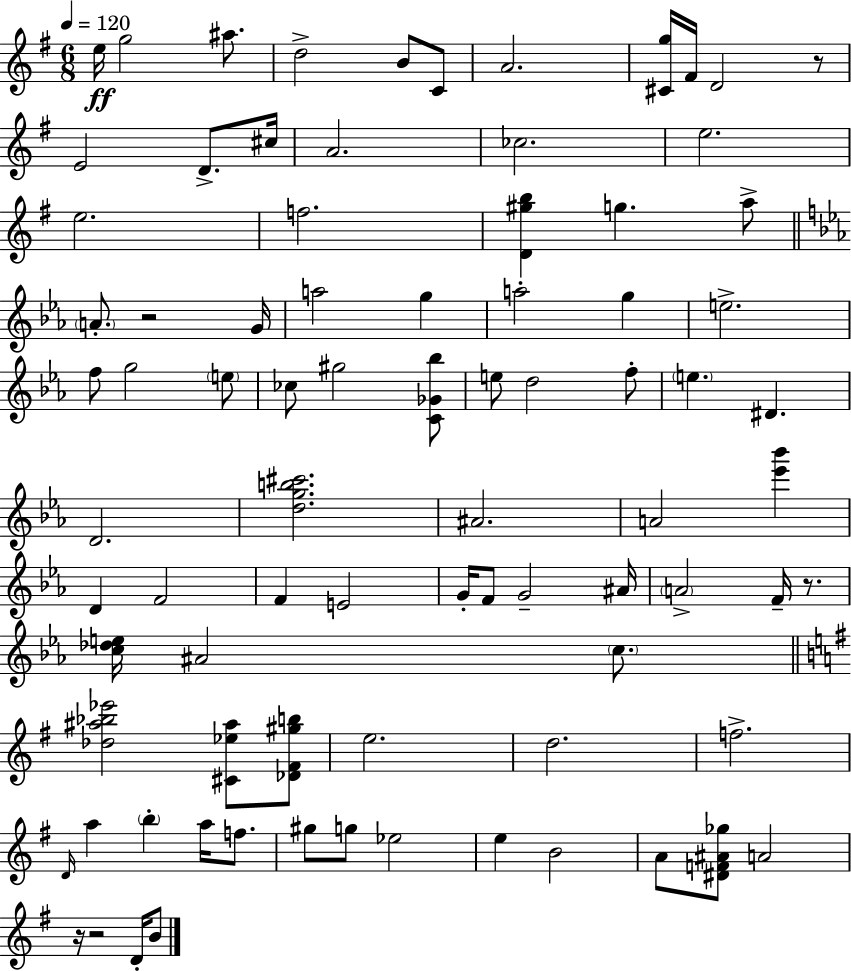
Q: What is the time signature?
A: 6/8